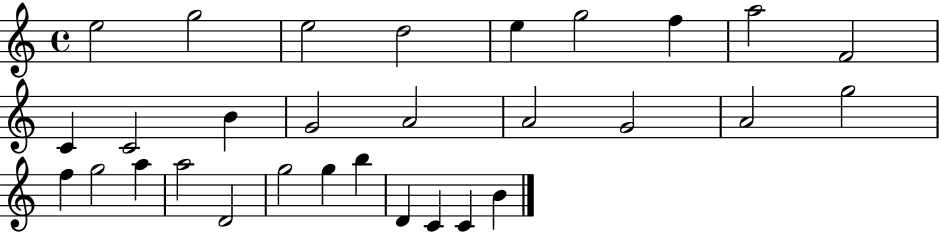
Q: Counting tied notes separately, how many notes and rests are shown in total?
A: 30